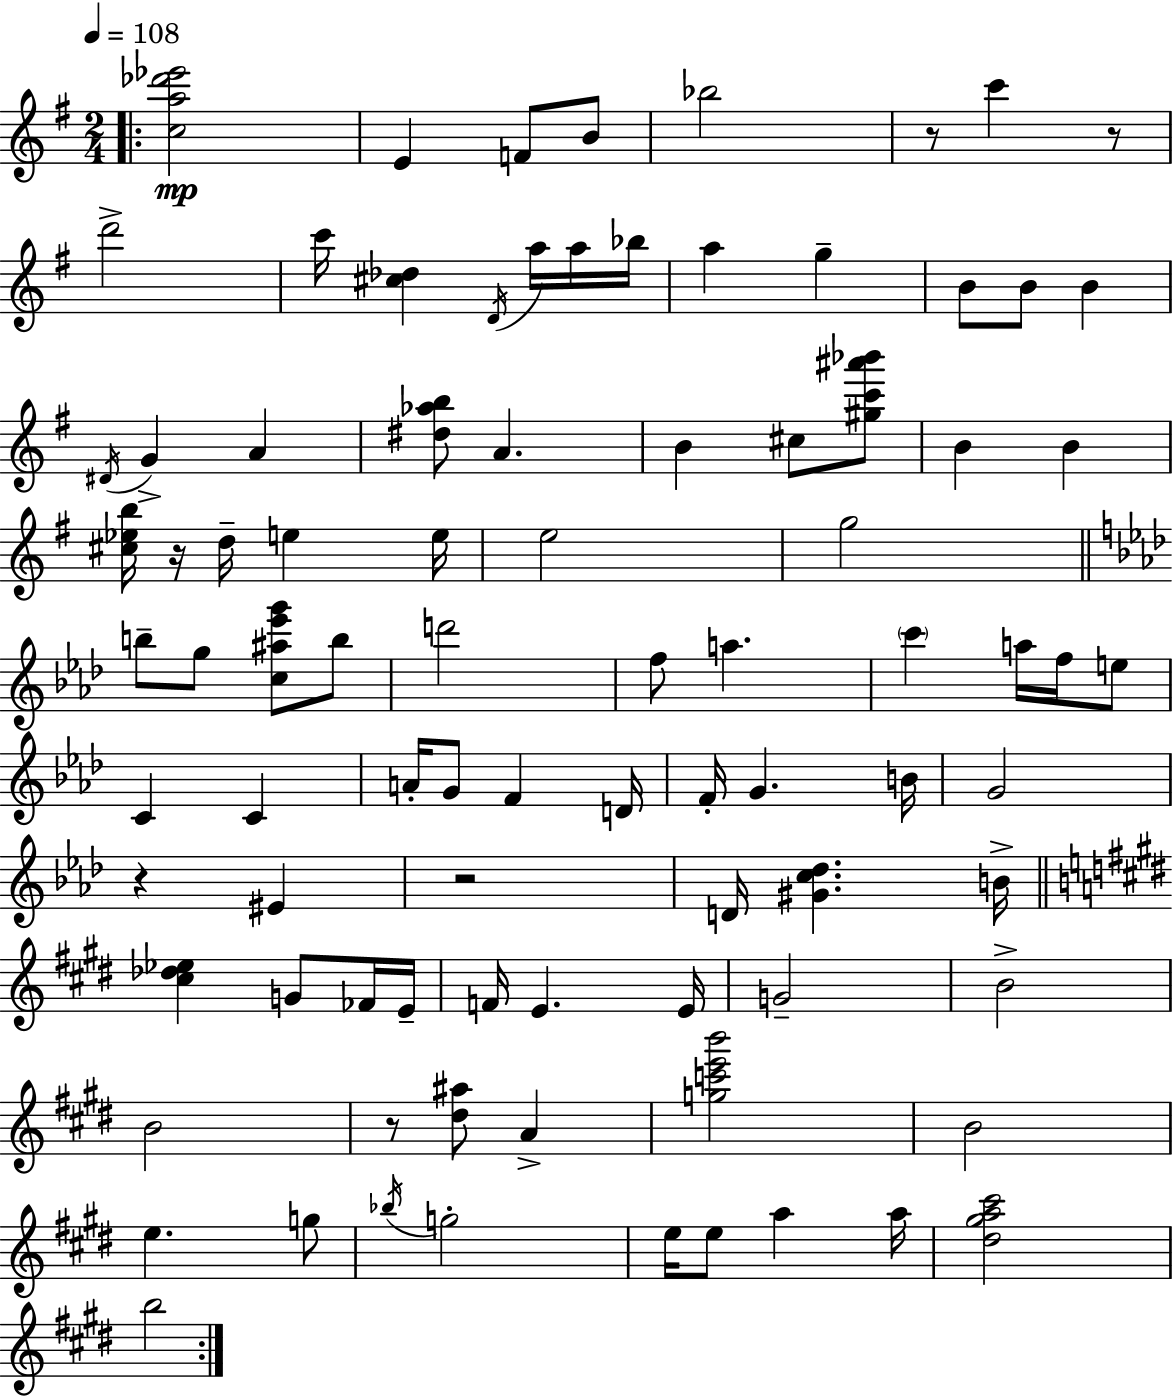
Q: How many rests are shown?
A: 6